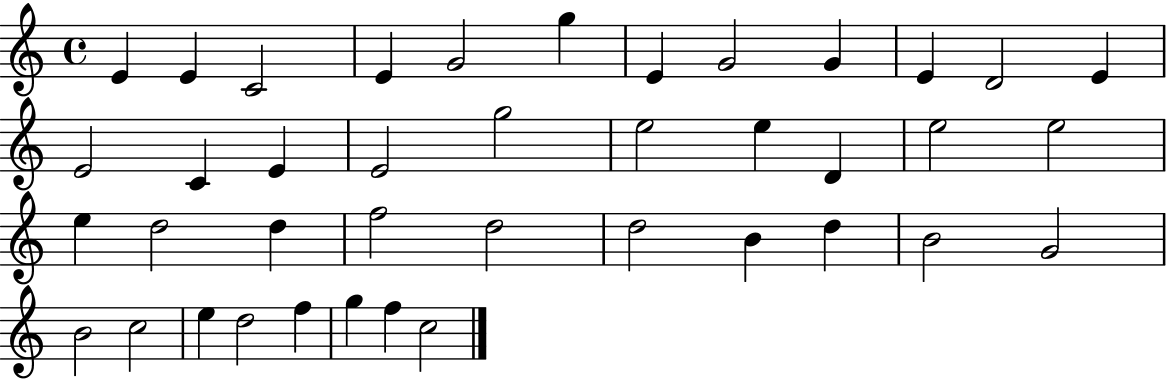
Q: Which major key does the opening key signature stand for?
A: C major